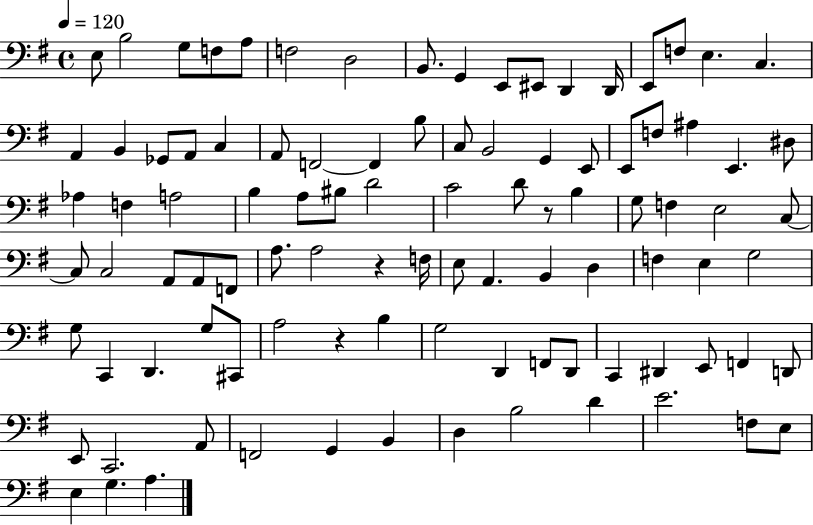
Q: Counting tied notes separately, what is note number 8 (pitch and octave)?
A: B2